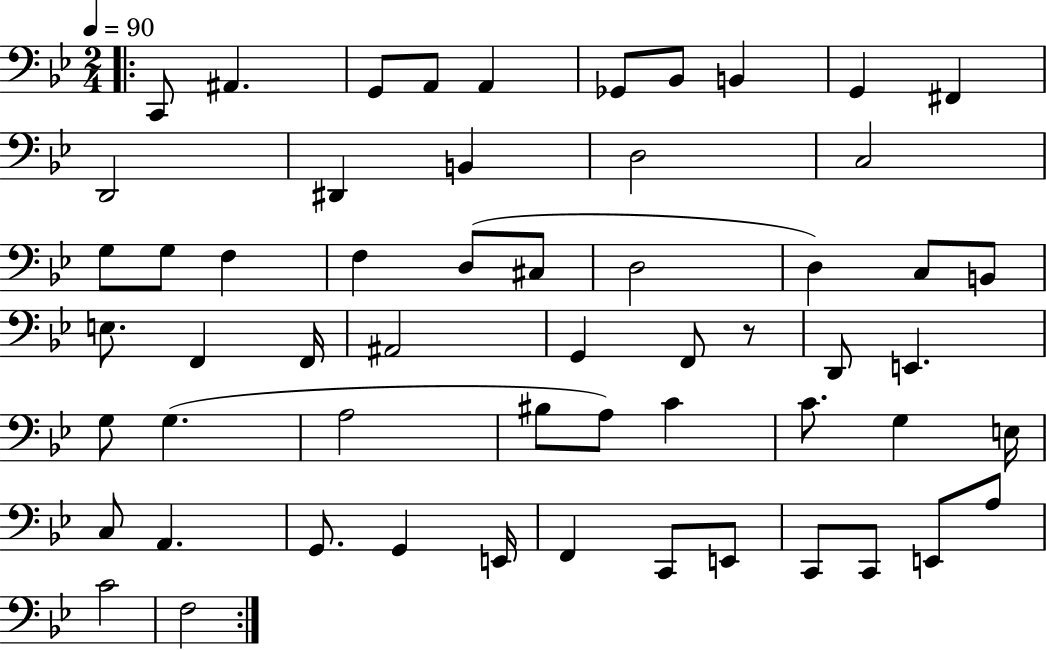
X:1
T:
M:2/4
L:1/8
Q:1/4=90
K:Bb clef=bass
|: C,, ^A,,3 | G,, A,, A,,2 | _G,, B,, =B,,2 | G,,2 ^F,,2 |
D,,4 | ^D,,2 =B,,2 | D,4 | C,4 |
G, G, F,2 | F,2 (D, ^C, | D,4 | D,2) C, =B,, |
=E,3/2 F,,2 F,,/2 | ^A,,4 | G,,2 F,, z | D,, =E,,3 |
G, (G,3 | A,4 | ^B, A,) C2 | C3/2 G,2 =E,/2 |
C, A,,3 | G,,3/2 G,,2 =E,,/2 | F,,2 C,, =E,, | C,, C,, =E,, A, |
C4 | F,4 :|